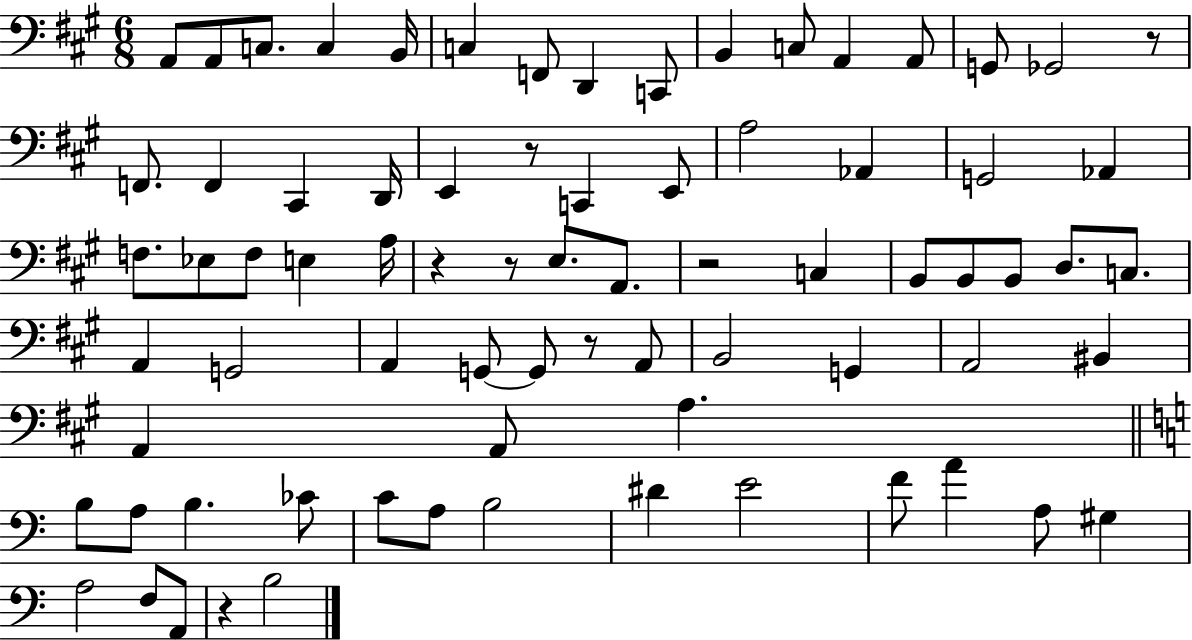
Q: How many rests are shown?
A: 7